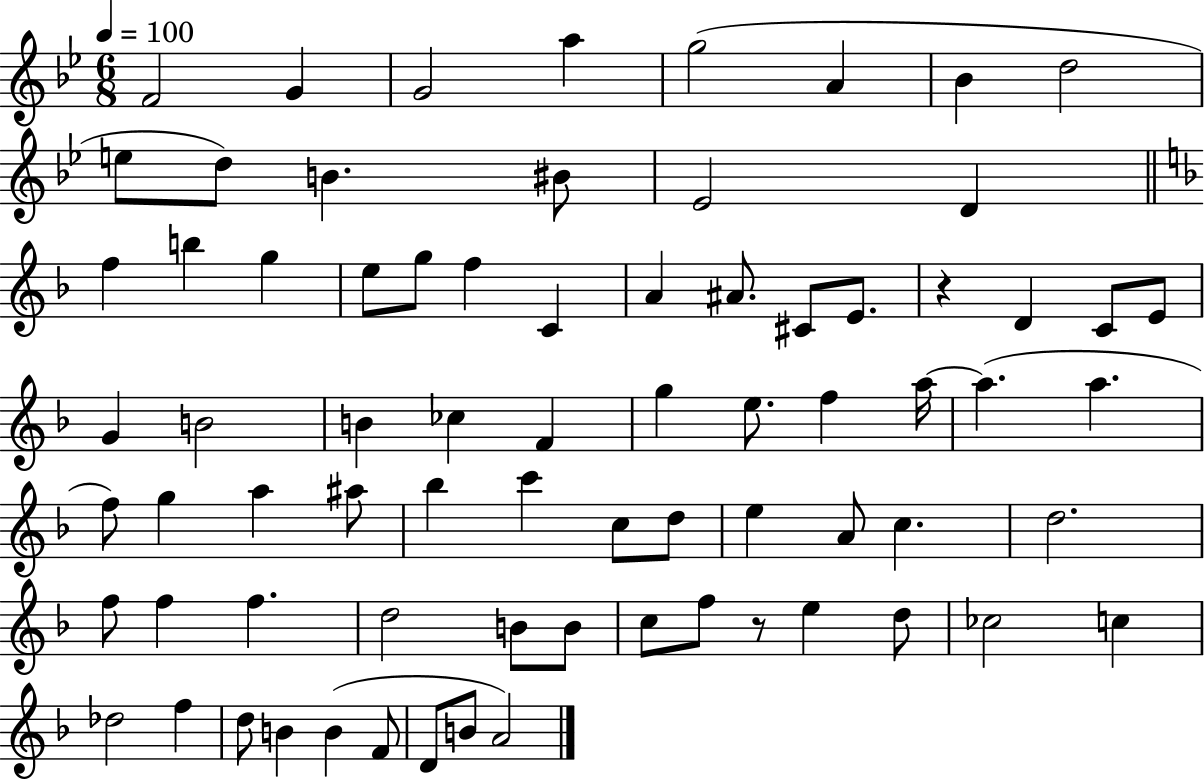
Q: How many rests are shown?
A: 2